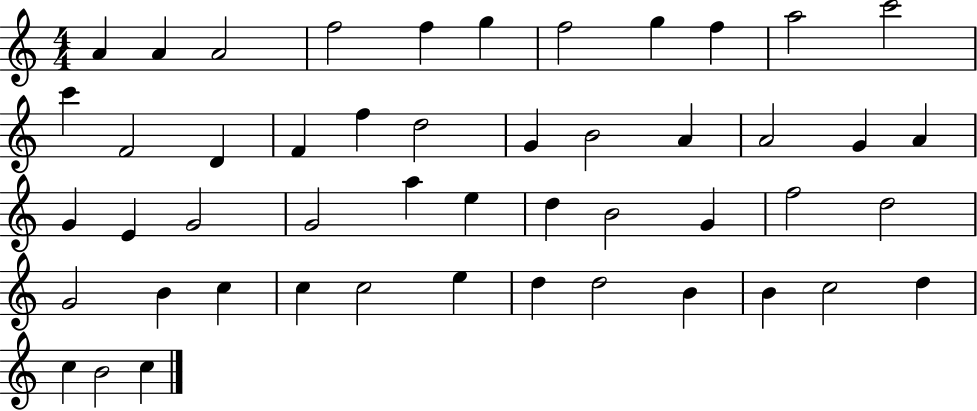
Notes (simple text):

A4/q A4/q A4/h F5/h F5/q G5/q F5/h G5/q F5/q A5/h C6/h C6/q F4/h D4/q F4/q F5/q D5/h G4/q B4/h A4/q A4/h G4/q A4/q G4/q E4/q G4/h G4/h A5/q E5/q D5/q B4/h G4/q F5/h D5/h G4/h B4/q C5/q C5/q C5/h E5/q D5/q D5/h B4/q B4/q C5/h D5/q C5/q B4/h C5/q